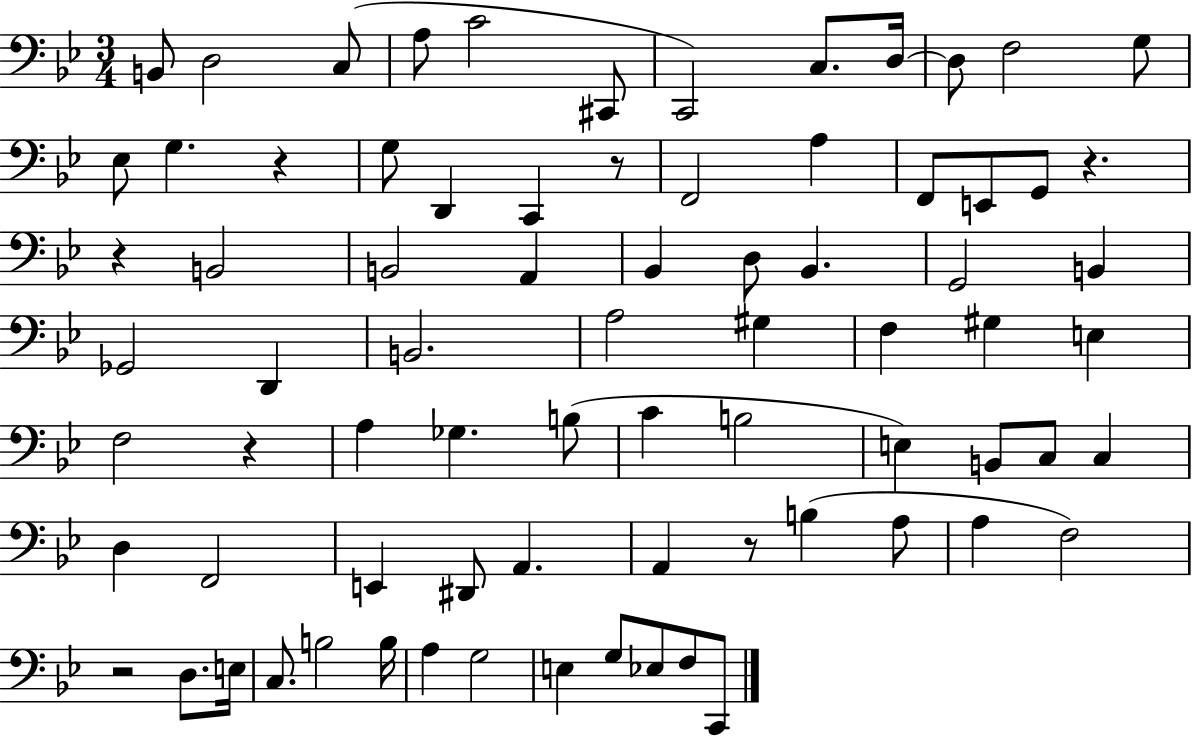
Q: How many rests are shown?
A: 7